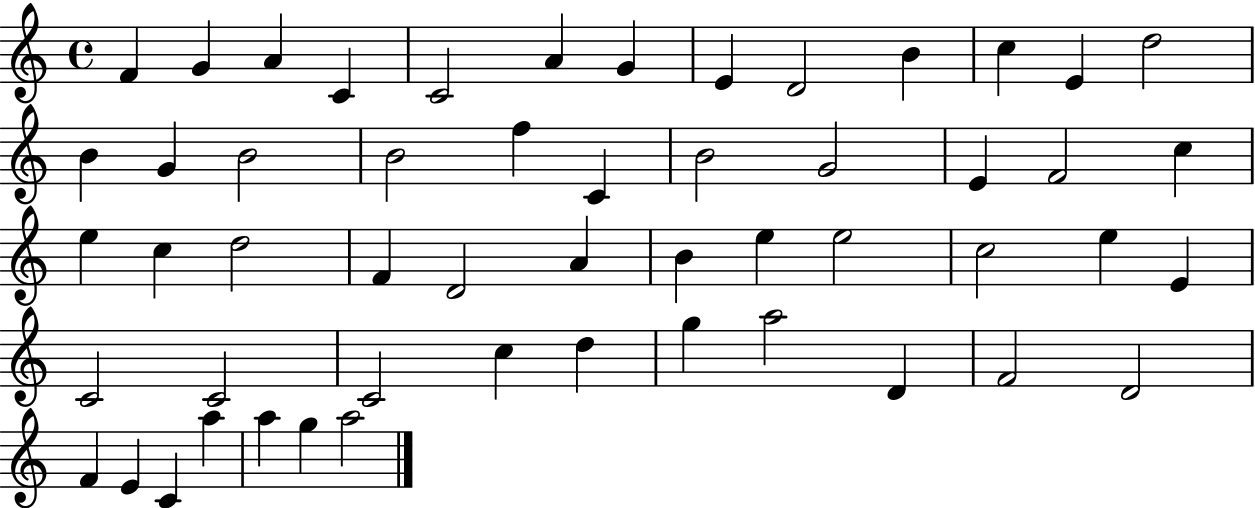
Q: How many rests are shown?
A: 0